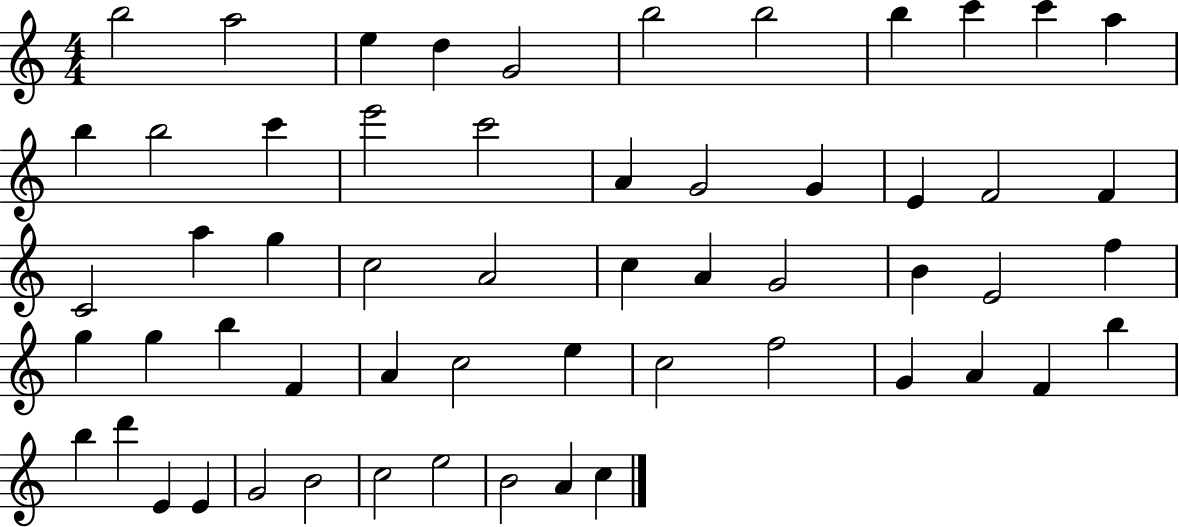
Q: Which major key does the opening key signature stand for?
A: C major